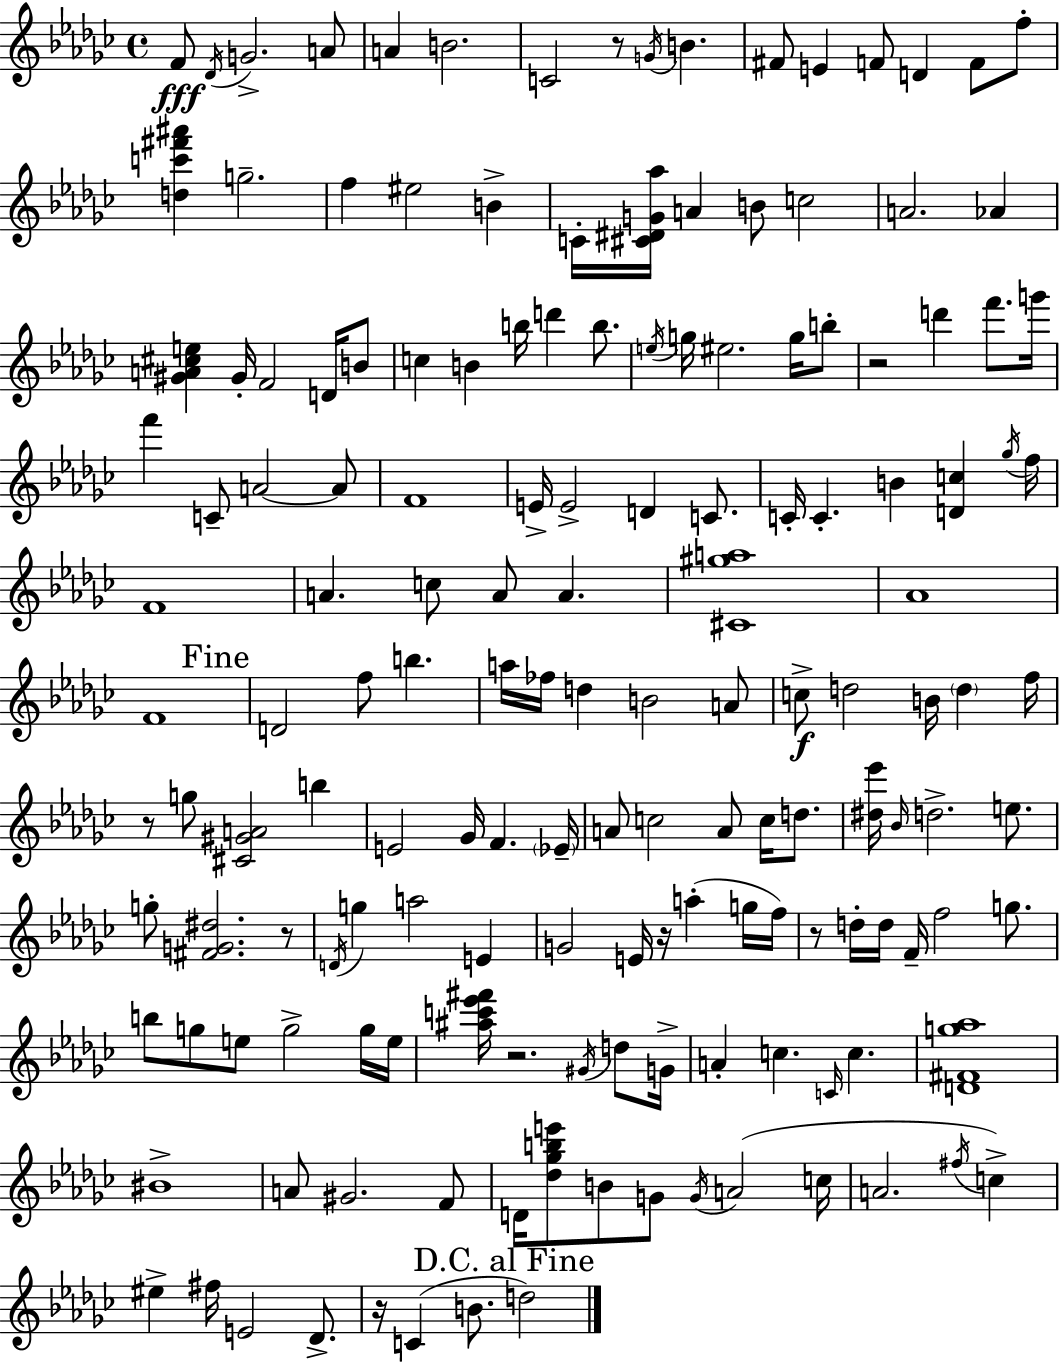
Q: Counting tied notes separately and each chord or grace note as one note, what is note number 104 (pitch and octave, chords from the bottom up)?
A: G4